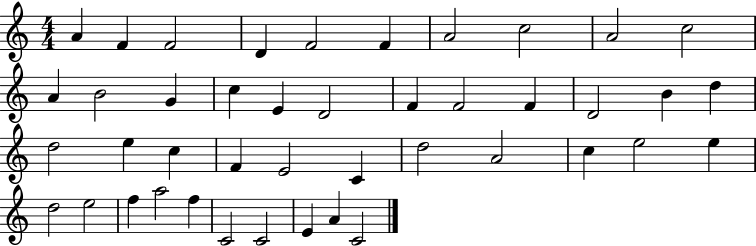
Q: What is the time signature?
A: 4/4